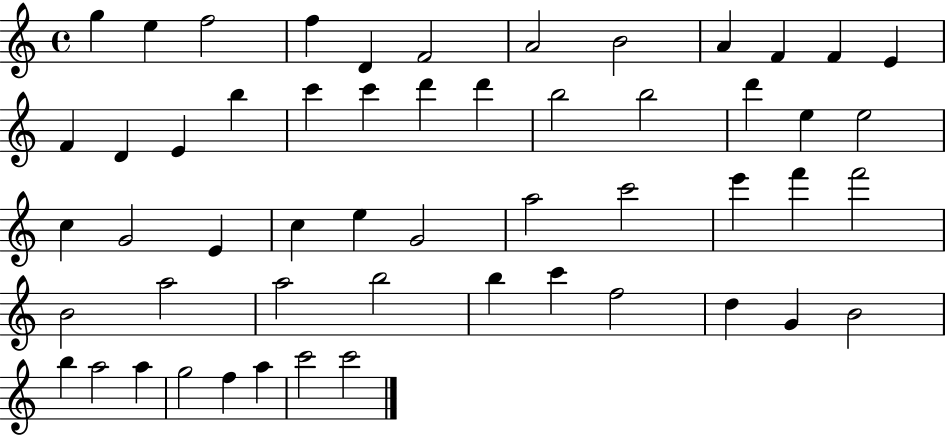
X:1
T:
M:C
L:1/8
K:C
g2 e2 f4 | f2 D2 F4 | A4 B4 | A2 F2 F2 E2 |
F2 D2 E2 b2 | c'2 c'2 d'2 d'2 | b4 b4 | d'2 e2 e4 |
c2 G4 E2 | c2 e2 G4 | a4 c'4 | e'2 f'2 f'4 |
B4 a4 | a4 b4 | b2 c'2 f4 | d2 G2 B4 |
b2 a4 a2 | g4 f2 a2 | c'4 c'4 |]